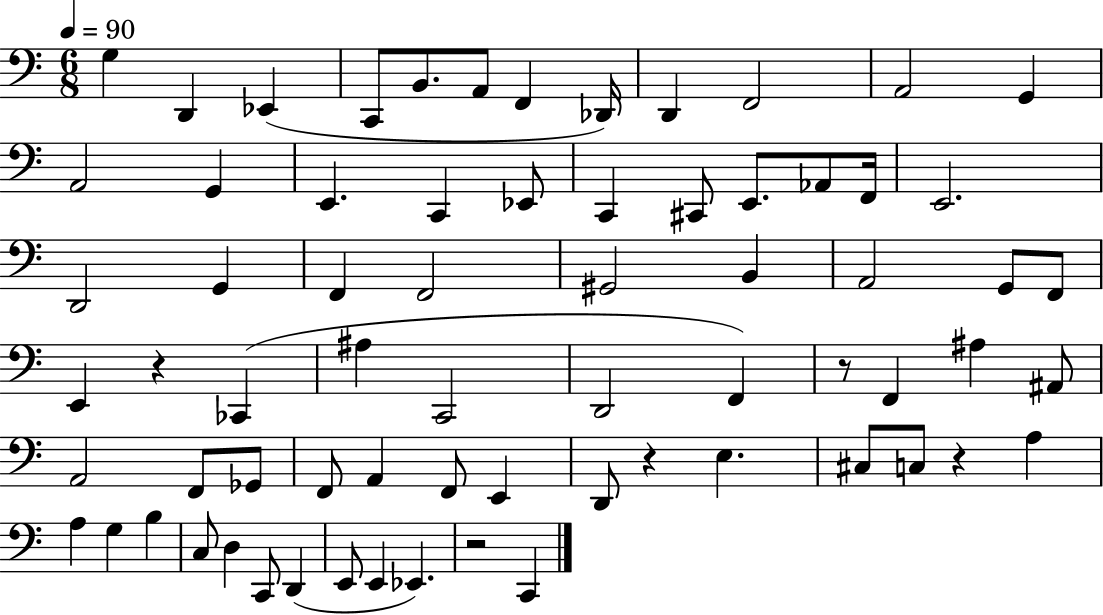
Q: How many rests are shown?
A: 5